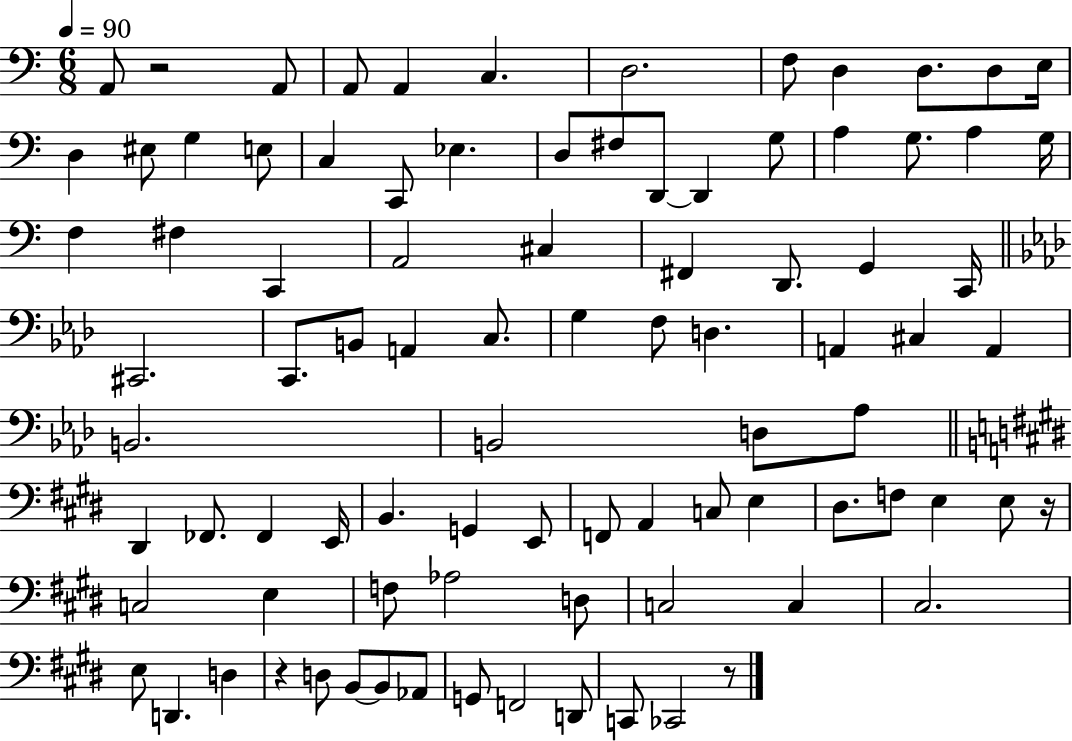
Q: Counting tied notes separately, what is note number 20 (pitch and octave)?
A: F#3